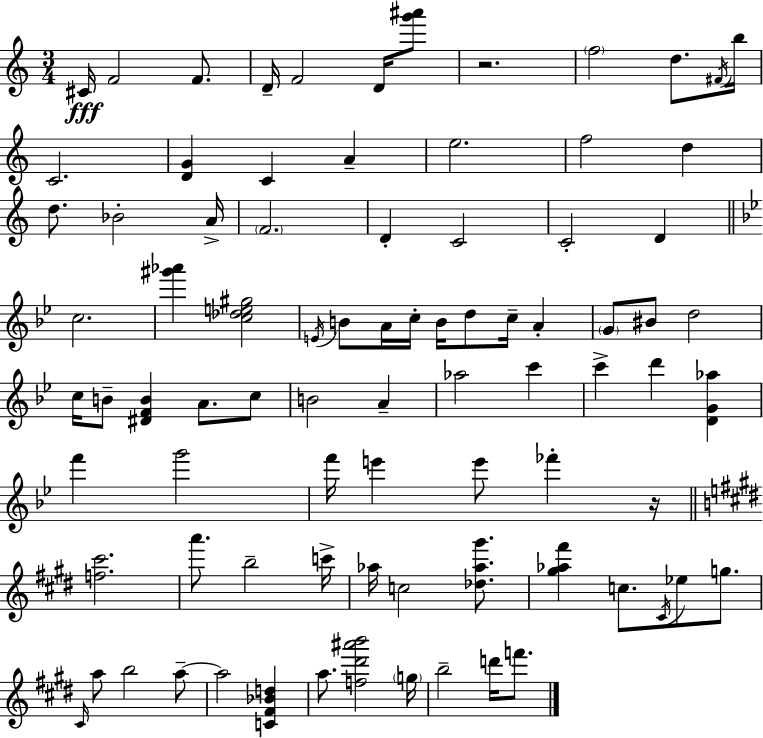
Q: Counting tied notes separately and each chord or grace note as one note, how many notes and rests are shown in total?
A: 84